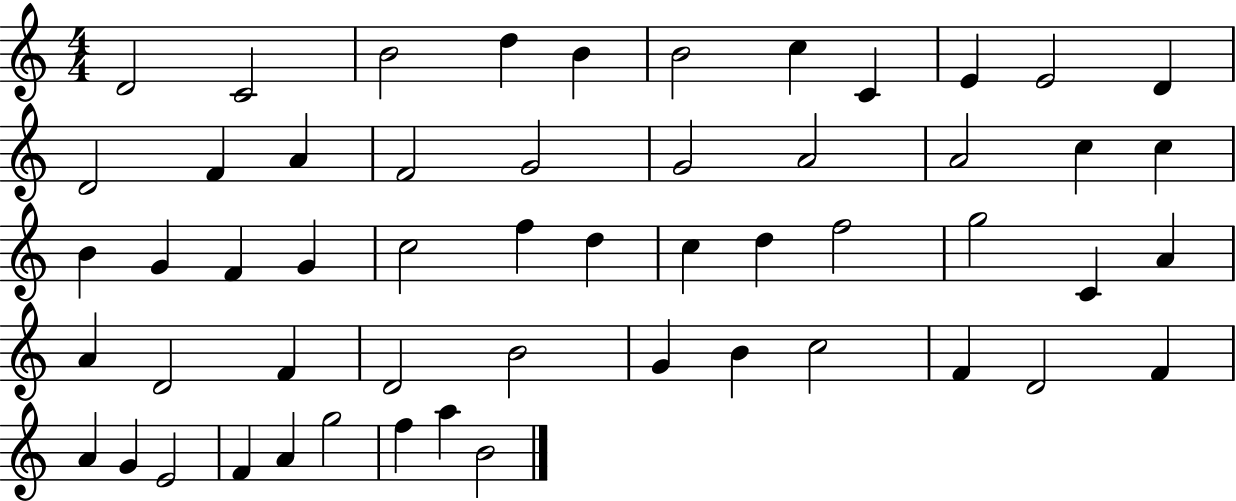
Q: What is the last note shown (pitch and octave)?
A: B4